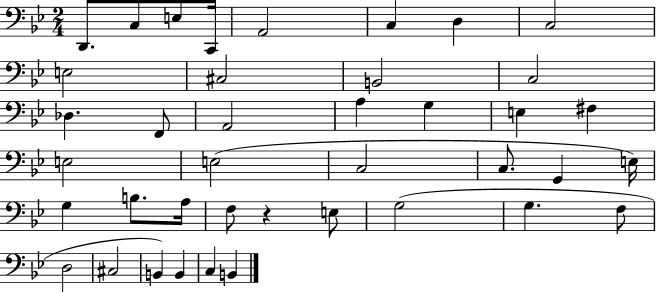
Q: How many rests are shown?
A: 1